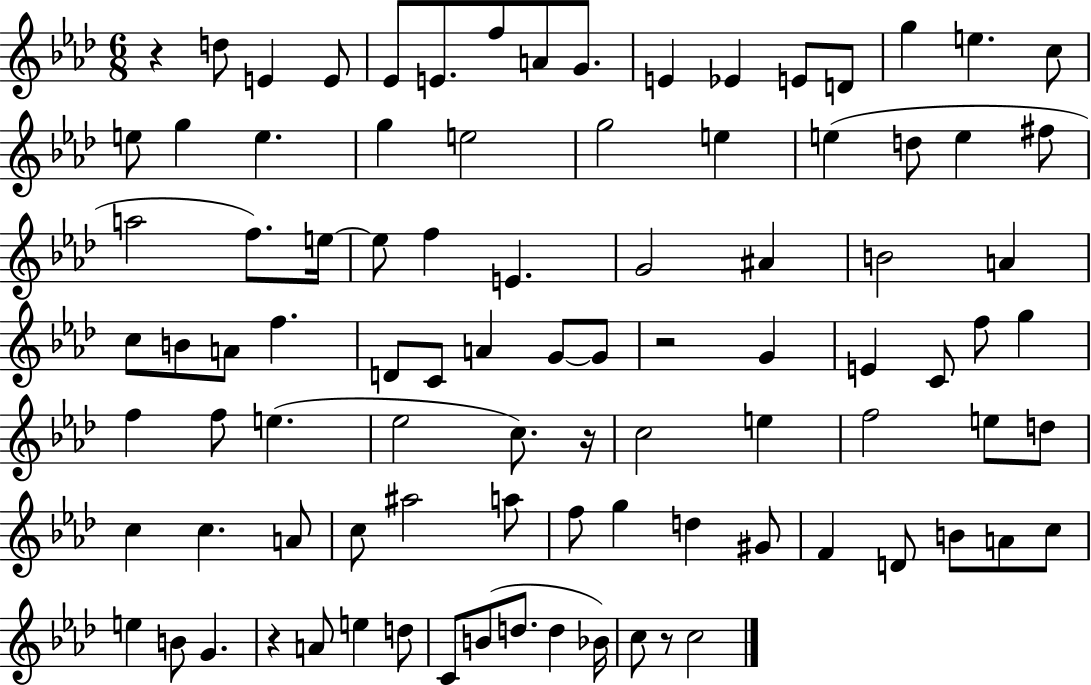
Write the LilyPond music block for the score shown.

{
  \clef treble
  \numericTimeSignature
  \time 6/8
  \key aes \major
  r4 d''8 e'4 e'8 | ees'8 e'8. f''8 a'8 g'8. | e'4 ees'4 e'8 d'8 | g''4 e''4. c''8 | \break e''8 g''4 e''4. | g''4 e''2 | g''2 e''4 | e''4( d''8 e''4 fis''8 | \break a''2 f''8.) e''16~ | e''8 f''4 e'4. | g'2 ais'4 | b'2 a'4 | \break c''8 b'8 a'8 f''4. | d'8 c'8 a'4 g'8~ g'8 | r2 g'4 | e'4 c'8 f''8 g''4 | \break f''4 f''8 e''4.( | ees''2 c''8.) r16 | c''2 e''4 | f''2 e''8 d''8 | \break c''4 c''4. a'8 | c''8 ais''2 a''8 | f''8 g''4 d''4 gis'8 | f'4 d'8 b'8 a'8 c''8 | \break e''4 b'8 g'4. | r4 a'8 e''4 d''8 | c'8 b'8( d''8. d''4 bes'16) | c''8 r8 c''2 | \break \bar "|."
}